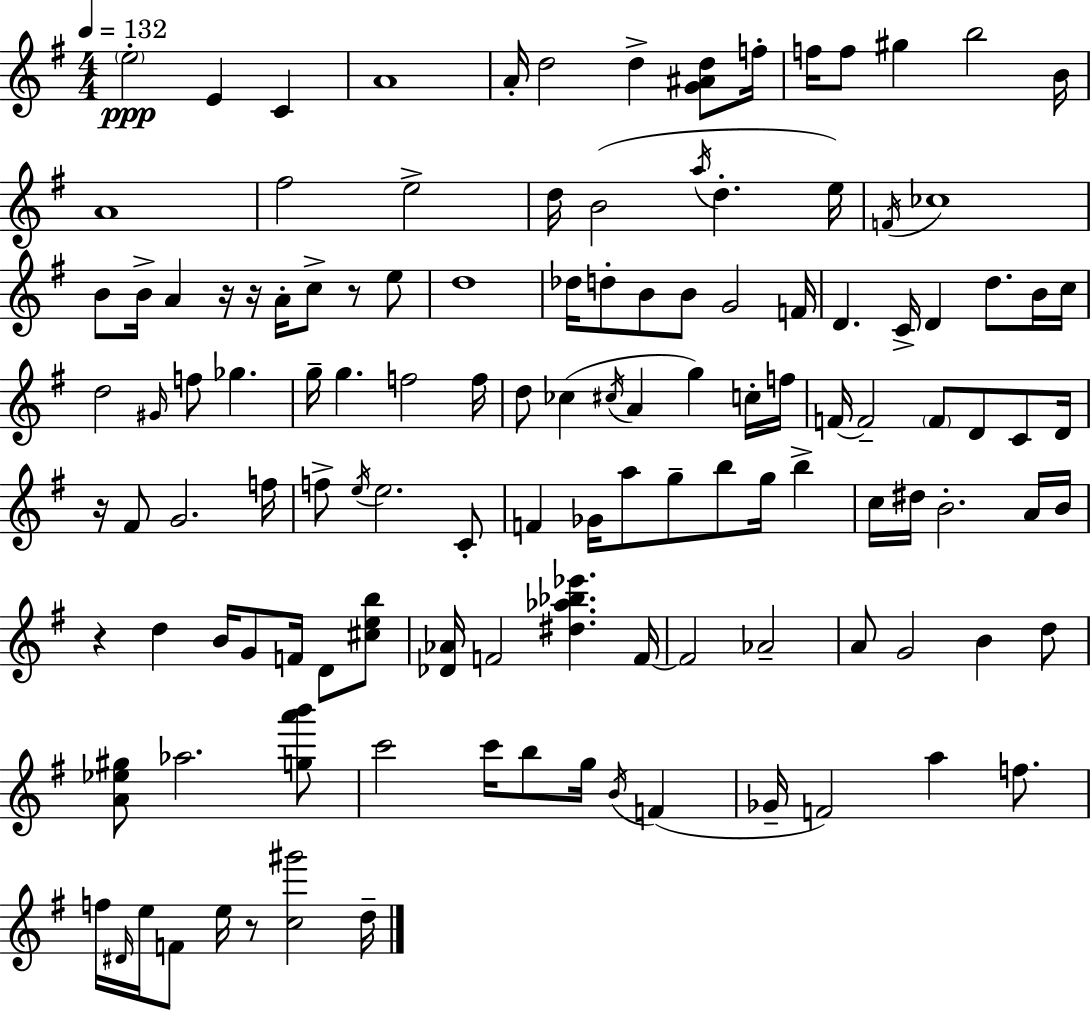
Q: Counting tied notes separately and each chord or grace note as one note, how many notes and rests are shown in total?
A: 125